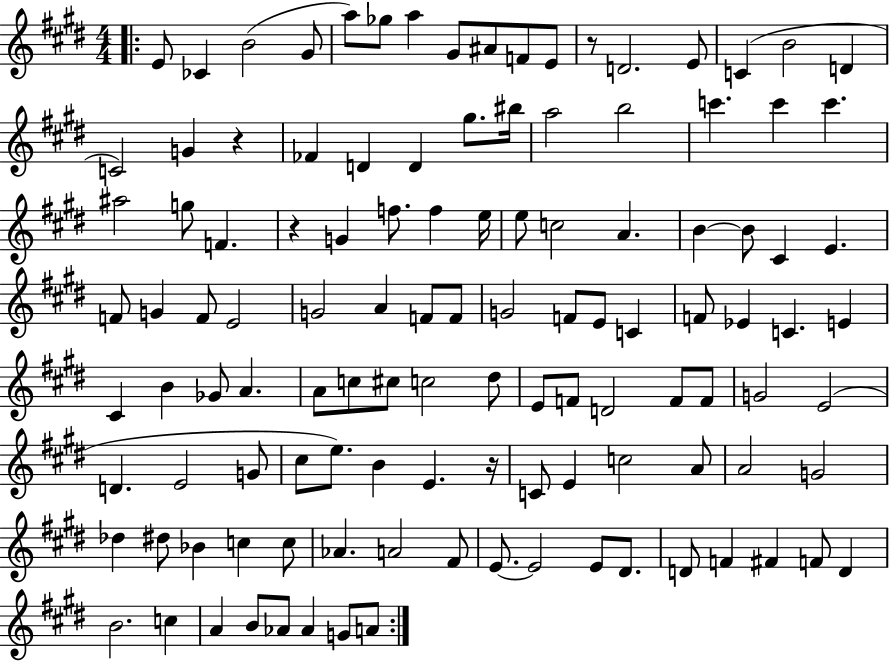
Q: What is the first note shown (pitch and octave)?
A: E4